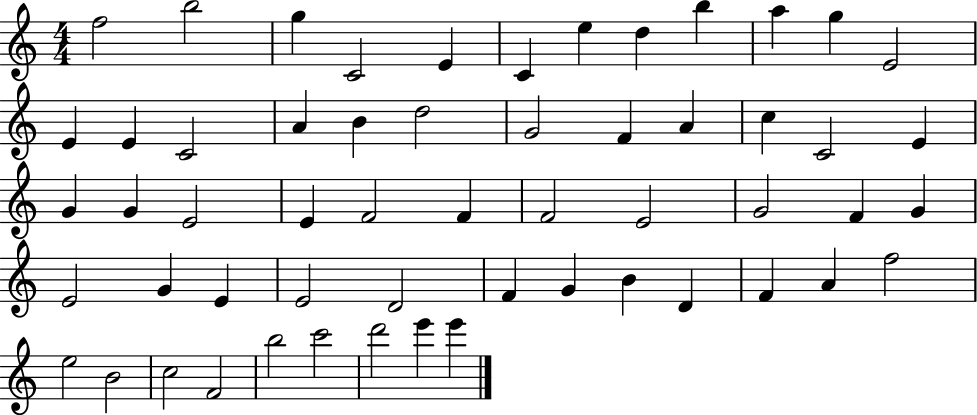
F5/h B5/h G5/q C4/h E4/q C4/q E5/q D5/q B5/q A5/q G5/q E4/h E4/q E4/q C4/h A4/q B4/q D5/h G4/h F4/q A4/q C5/q C4/h E4/q G4/q G4/q E4/h E4/q F4/h F4/q F4/h E4/h G4/h F4/q G4/q E4/h G4/q E4/q E4/h D4/h F4/q G4/q B4/q D4/q F4/q A4/q F5/h E5/h B4/h C5/h F4/h B5/h C6/h D6/h E6/q E6/q